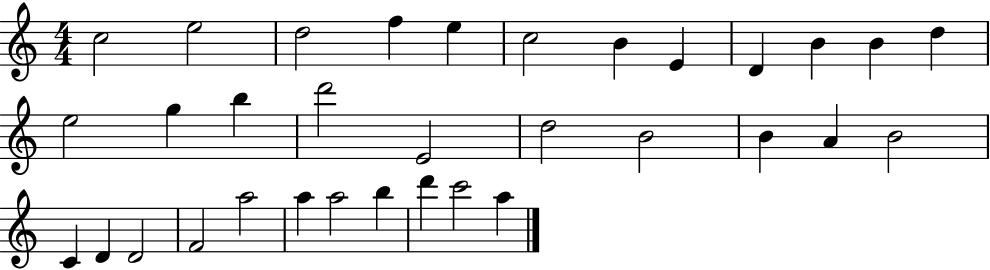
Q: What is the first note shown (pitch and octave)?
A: C5